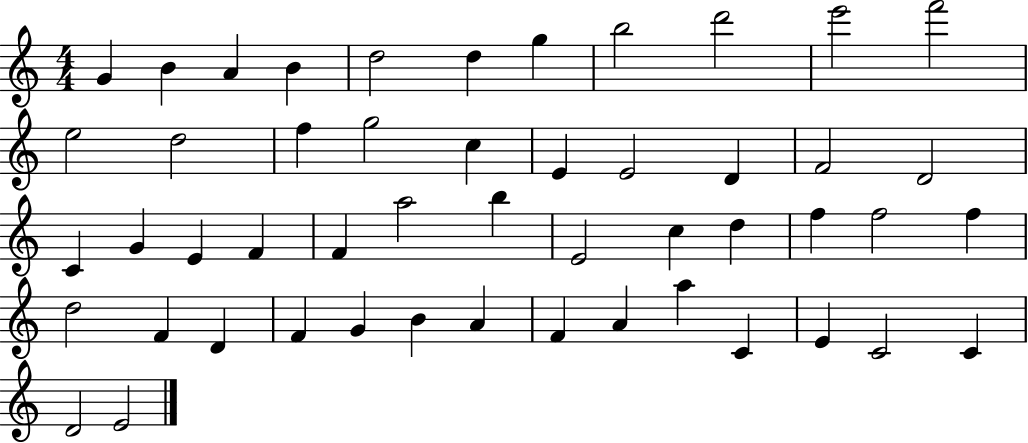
G4/q B4/q A4/q B4/q D5/h D5/q G5/q B5/h D6/h E6/h F6/h E5/h D5/h F5/q G5/h C5/q E4/q E4/h D4/q F4/h D4/h C4/q G4/q E4/q F4/q F4/q A5/h B5/q E4/h C5/q D5/q F5/q F5/h F5/q D5/h F4/q D4/q F4/q G4/q B4/q A4/q F4/q A4/q A5/q C4/q E4/q C4/h C4/q D4/h E4/h